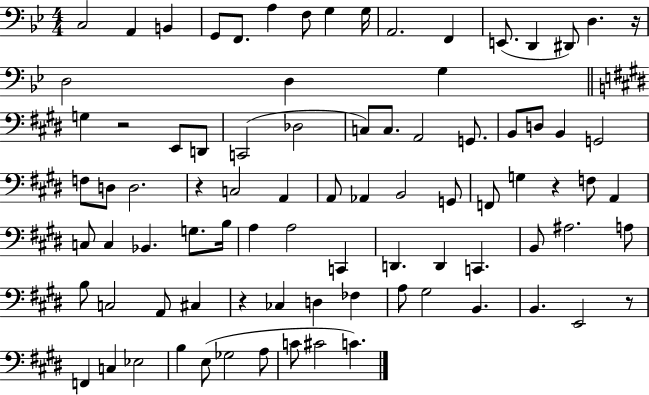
X:1
T:
M:4/4
L:1/8
K:Bb clef=bass
C,4 A,,2 =B,,2 | G,, F,,3/2 A,2 F, G,2 G,/2 | A,,6 F,,2 | (=E,,3/2 D,,2 ^D,,) =D,3 z/2 |
D,4 D,2 G,2 ||
K:E clef=bass
=G,2 z4 E,, =D,, | (=C,,4 _D,4 | =C,) =C,3/2 A,,4 =G,,3/2 | B,, =D, B,,2 =G,,4 |
=F, =D, =D,6 | z2 =C,4 A,,2 | A,, _A,,2 B,,4 =G,, | =F,, =G,2 z2 =F, A,,2 |
=C, =C,2 _B,,3 =G,3/2 =B,/2 | A,2 A,4 =C,,2 | =D,,3 =D,,2 =C,,3 | B,, ^A,6 =A, |
B, =C,4 A,, ^C,2 | z2 _C,2 =D,2 _F,2 | A, G,4 B,,3 | B,,3 E,,4 z |
=F,,2 =C,2 _E,4 | B,2 (E, _G,4 A, | =C ^C4 =C3) |]